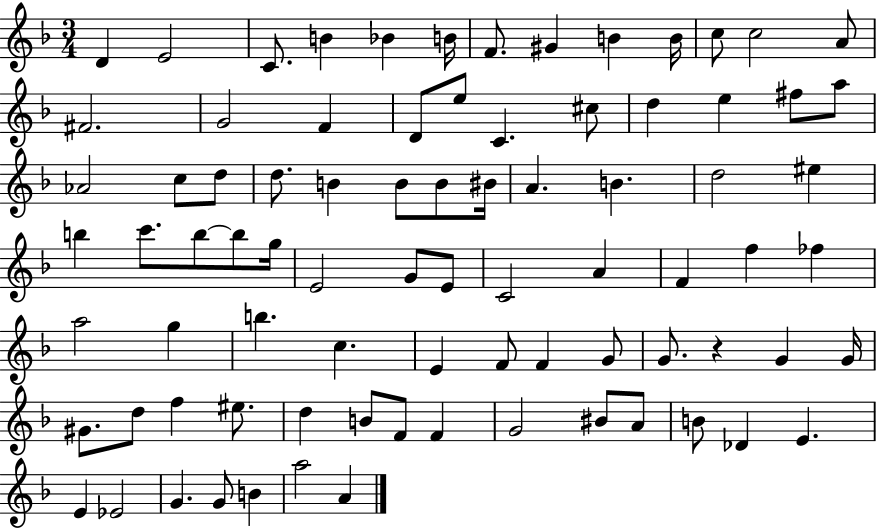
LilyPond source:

{
  \clef treble
  \numericTimeSignature
  \time 3/4
  \key f \major
  d'4 e'2 | c'8. b'4 bes'4 b'16 | f'8. gis'4 b'4 b'16 | c''8 c''2 a'8 | \break fis'2. | g'2 f'4 | d'8 e''8 c'4. cis''8 | d''4 e''4 fis''8 a''8 | \break aes'2 c''8 d''8 | d''8. b'4 b'8 b'8 bis'16 | a'4. b'4. | d''2 eis''4 | \break b''4 c'''8. b''8~ b''8 g''16 | e'2 g'8 e'8 | c'2 a'4 | f'4 f''4 fes''4 | \break a''2 g''4 | b''4. c''4. | e'4 f'8 f'4 g'8 | g'8. r4 g'4 g'16 | \break gis'8. d''8 f''4 eis''8. | d''4 b'8 f'8 f'4 | g'2 bis'8 a'8 | b'8 des'4 e'4. | \break e'4 ees'2 | g'4. g'8 b'4 | a''2 a'4 | \bar "|."
}